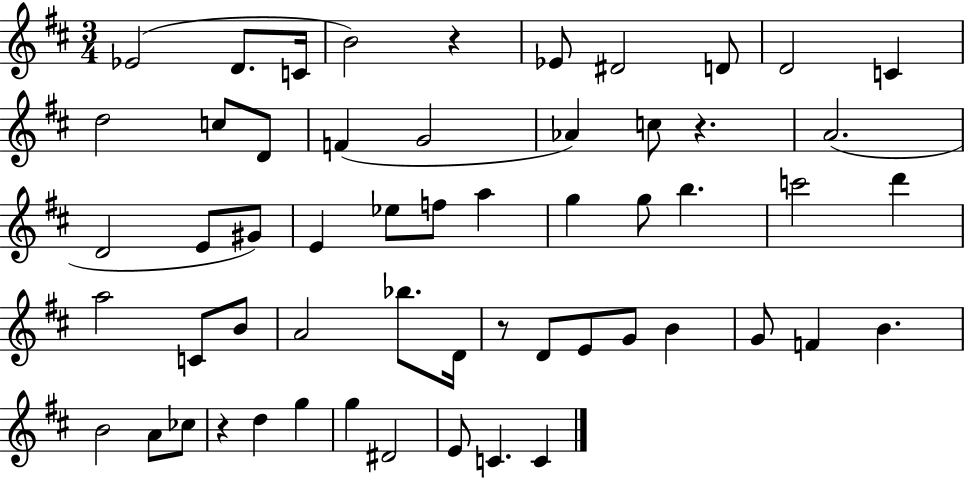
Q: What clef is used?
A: treble